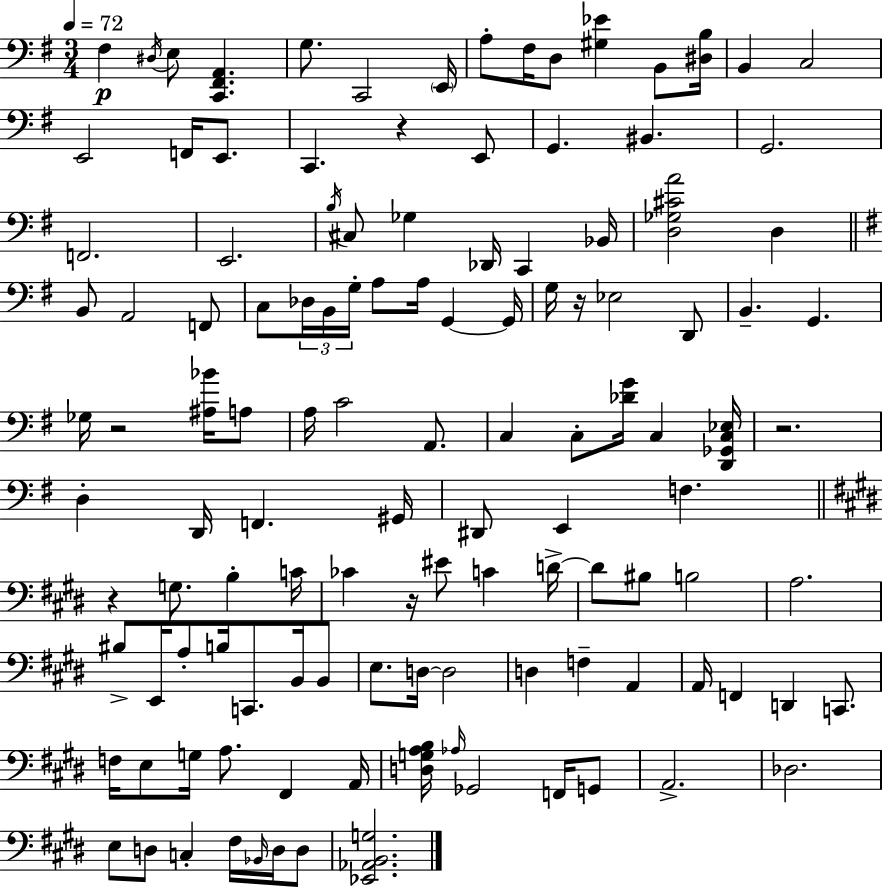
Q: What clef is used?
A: bass